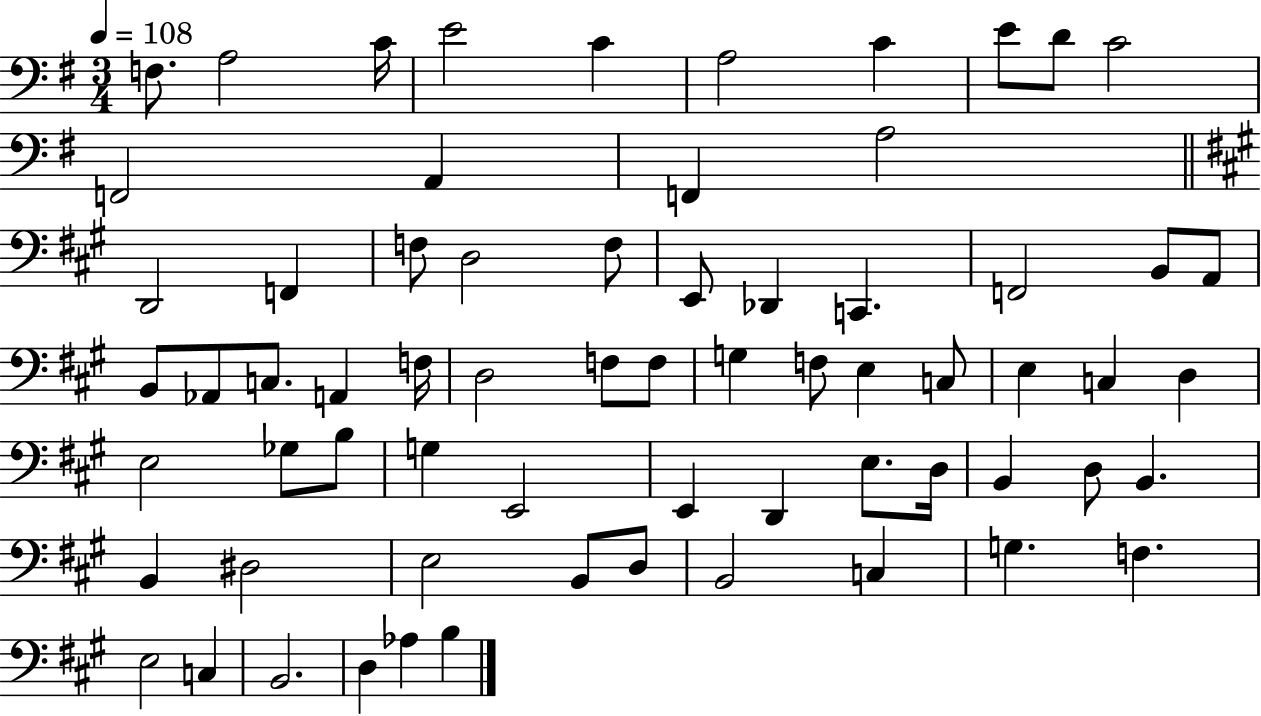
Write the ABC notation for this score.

X:1
T:
M:3/4
L:1/8
Q:1/4=108
K:G clef=bass
=F,3/2 A,4 C/2 | E4 C2 | A,4 C2 | E D C4 |
=F,,4 A,,2 | =F,,2 A,4 ||
K:A clef=bass
D,,4 =F,,2 | =F, D,4 =F, | E,, _D,,2 =C,,3 | =F,,4 B,, A,, |
B,, _A,, =C,3/2 =A,,2 =F,/2 | D,4 =F, =F, | =G,2 =F, E,2 =C, | E,2 =C,2 D,2 |
E,4 _G, B, | =G,2 E,,4 | E,,2 D,,2 E,3/2 D,/2 | B,,2 D, B,,3 |
B,,2 ^D,4 | E,4 B,, D, | B,,4 =C,2 | =G,3 =F,3 |
E,4 =C,2 | B,,6 | D,2 _A,2 B,2 |]